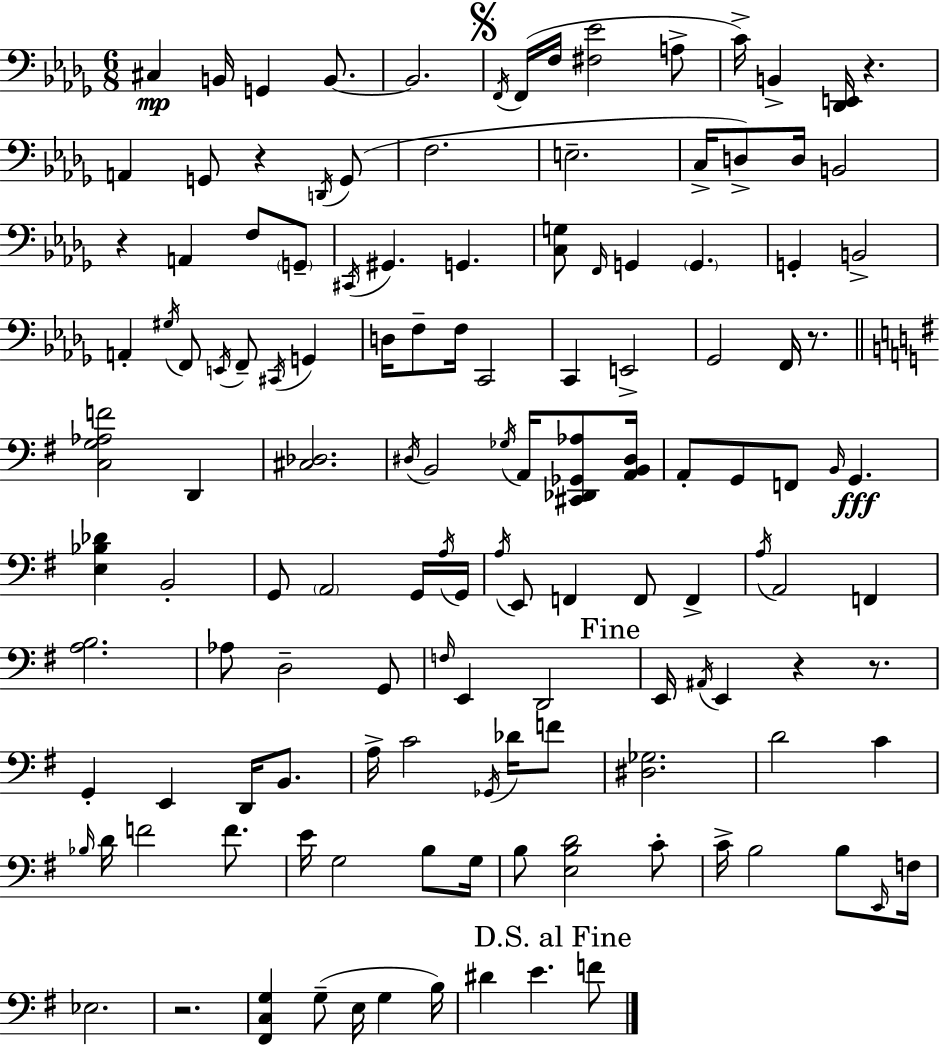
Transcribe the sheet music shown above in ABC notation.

X:1
T:
M:6/8
L:1/8
K:Bbm clef=bass
!mp!^C,2 =B,,/2 =G,,2 =B,,3/2- | =B,,6 !segno!| {/F,,/2} (F,,/2 F,/2 [^F,E]4 !accent!=A, | !accent!C/2) !accent!=B,,2 [D,,=E,,]/2 z3 |
=A,,2 =G,, z2 {/=D,,/2} (=G,, | F,6 | !tenuto!=E,6 | !accent!C,/2 !accent!=D,) =D,/2 =B,,4 |
z2 =A,,2 F, !tenuto!=G,, | {/^C,,/2} ^G,,3 =G,,3 | [C,=G,] {F,,/2} =G,,2 =G,,3 | .=G,,2 !accent!=B,,4 |
.=A,,2 {/^G,/2} F,, {/=E,,/2} !tenuto!F,, {/^C,,/2} =G,,2 | =D,/2 !tenuto!F, F,/2 C,,4 | C,,2 !accent!=E,,4 | G,,4 F,,/2 z3/2 ||
K:Em clef=bass
[C,G,_A,=F]4 D,,2 | [^C,_D,]6 | {/^D,/2} B,,4 {/_G,/2} A,,/2 [^C,,_D,,_G,,_A,] [=A,,B,,^D,]/2 | .A,, G,, =F,, {B,,/2} !fff!G,,3 |
[E,_B,_D]2 .=B,,4 | G,, A,,4 G,,/2 {/A,/2} G,,/2 | {/A,/2} E,, =F,,2 =F,, !accent!=F,,2 | {/A,/2} A,,4 =F,,2 |
[A,B,]6 | _A, !tenuto!D,4 G,, | {=F,/2} E,,2 D,,4 "^Fine"| E,,/2 {/^A,,/2} E,,2 z2 z3/2 |
.G,,2 E,,2 D,,/2 B,,3/2 | !accent!A,/2 C4 {/_G,,/2} _D/2 =F | [^D,_G,]6 | D4 C2 |
{_B,/2} D/2 =F4 =F3/2 | E/2 G,4 B, G,/2 | B, [E,B,D]4 .C | !accent!C/2 B,4 B, {E,,/2} =F,/2 |
_E,6 | z6 | [F,,C,G,]2 (!tenuto!G, E,/2 G,2 B,/2) | ^D2 E3 =F "^D.S. al Fine"|]